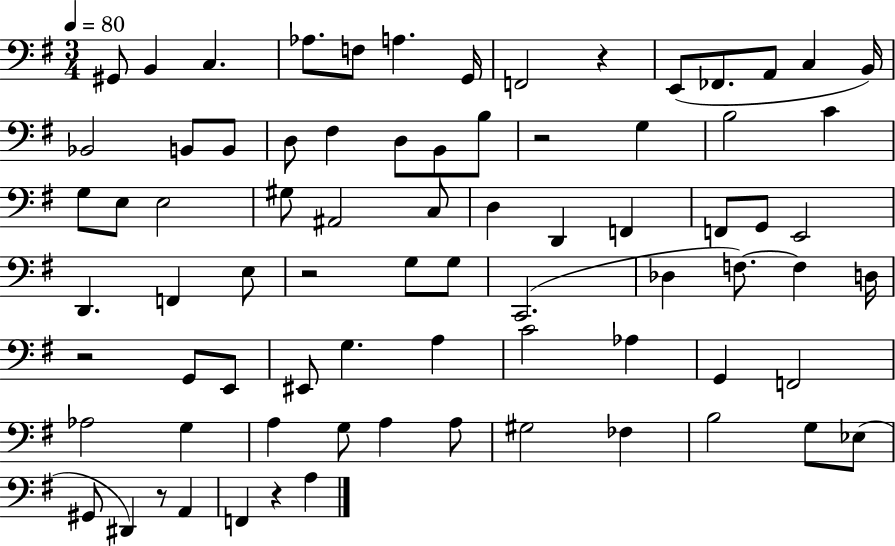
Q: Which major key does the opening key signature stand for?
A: G major